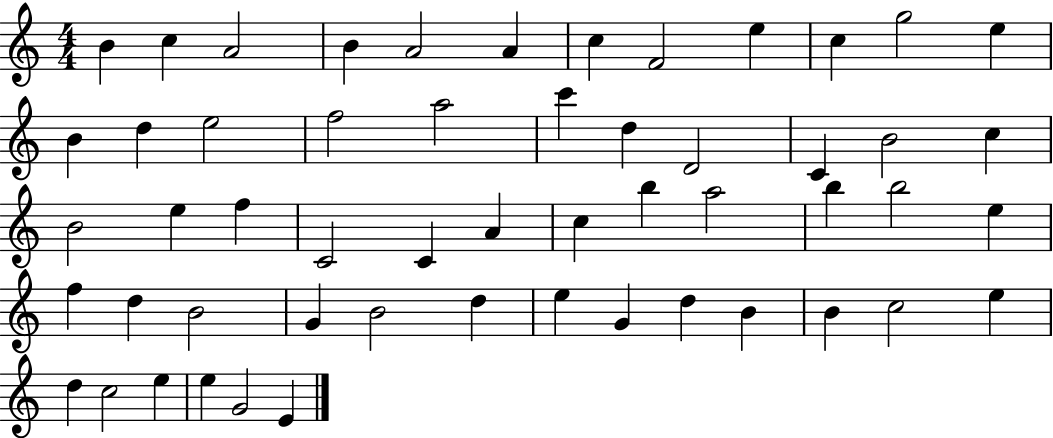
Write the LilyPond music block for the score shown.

{
  \clef treble
  \numericTimeSignature
  \time 4/4
  \key c \major
  b'4 c''4 a'2 | b'4 a'2 a'4 | c''4 f'2 e''4 | c''4 g''2 e''4 | \break b'4 d''4 e''2 | f''2 a''2 | c'''4 d''4 d'2 | c'4 b'2 c''4 | \break b'2 e''4 f''4 | c'2 c'4 a'4 | c''4 b''4 a''2 | b''4 b''2 e''4 | \break f''4 d''4 b'2 | g'4 b'2 d''4 | e''4 g'4 d''4 b'4 | b'4 c''2 e''4 | \break d''4 c''2 e''4 | e''4 g'2 e'4 | \bar "|."
}